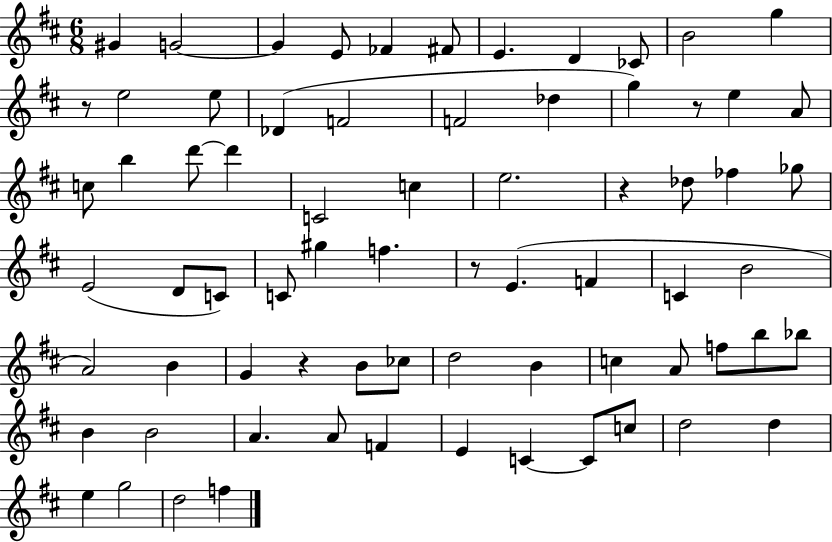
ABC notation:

X:1
T:
M:6/8
L:1/8
K:D
^G2 =G4- | G2 E _F2 ^F | E3 D2 _C | B4 g2 |
z e4 e | (_D2 =F4 | =F4 _d2 | g2) z e2 A |
=c b2 d'- d'2 | =C4 =c2 | e6 | z2 _d _f2 _g |
(E4 D =C) | =C ^g2 =f3 | z (E3 =F2 | =C2 B4 |
A4) B2 | G2 z2 B _c | d4 B2 | =c2 A =f b _b |
B2 B4 | A3 A =F2 | E2 =C2- =C =c | d4 d2 |
e2 g4 | d4 =f2 |]